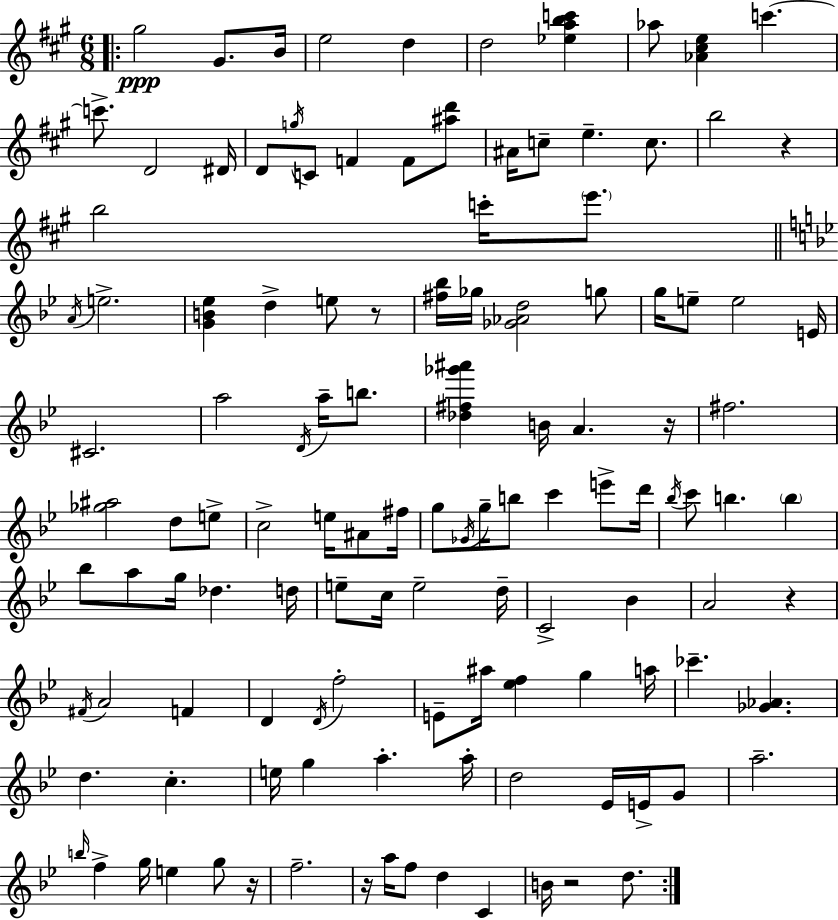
{
  \clef treble
  \numericTimeSignature
  \time 6/8
  \key a \major
  \repeat volta 2 { \bar ".|:" gis''2\ppp gis'8. b'16 | e''2 d''4 | d''2 <ees'' a'' b'' c'''>4 | aes''8 <aes' cis'' e''>4 c'''4.~ | \break c'''8.-> d'2 dis'16 | d'8 \acciaccatura { g''16 } c'8 f'4 f'8 <ais'' d'''>8 | ais'16 c''8-- e''4.-- c''8. | b''2 r4 | \break b''2 c'''16-. \parenthesize e'''8. | \bar "||" \break \key g \minor \acciaccatura { a'16 } e''2.-> | <g' b' ees''>4 d''4-> e''8 r8 | <fis'' bes''>16 ges''16 <ges' aes' d''>2 g''8 | g''16 e''8-- e''2 e'16 | \break cis'2. | a''2 \acciaccatura { d'16 } a''16-- b''8. | <des'' fis'' ges''' ais'''>4 b'16 a'4. r16 | fis''2. | \break <ges'' ais''>2 d''8 e''8-> | c''2-> e''16 ais'8 fis''16 | g''8 \acciaccatura { ges'16 } g''16-- b''8 c'''4 e'''8-> d'''16 | \acciaccatura { bes''16 } c'''8 b''4. \parenthesize b''4 | \break bes''8 a''8 g''16 des''4. d''16 | e''8-- c''16 e''2-- d''16-- | c'2-> bes'4 | a'2 r4 | \break \acciaccatura { fis'16 } a'2 f'4 | d'4 \acciaccatura { d'16 } f''2-. | e'8-- ais''16 <ees'' f''>4 g''4 a''16 | ces'''4.-- <ges' aes'>4. | \break d''4. c''4.-. | e''16 g''4 a''4.-. a''16-. | d''2 ees'16 e'16-> g'8 | a''2.-- | \break \grace { b''16 } f''4-> g''16 e''4 g''8 r16 | f''2.-- | r16 a''16 f''8 d''4 c'4 | b'16 r2 d''8. | \break }
}